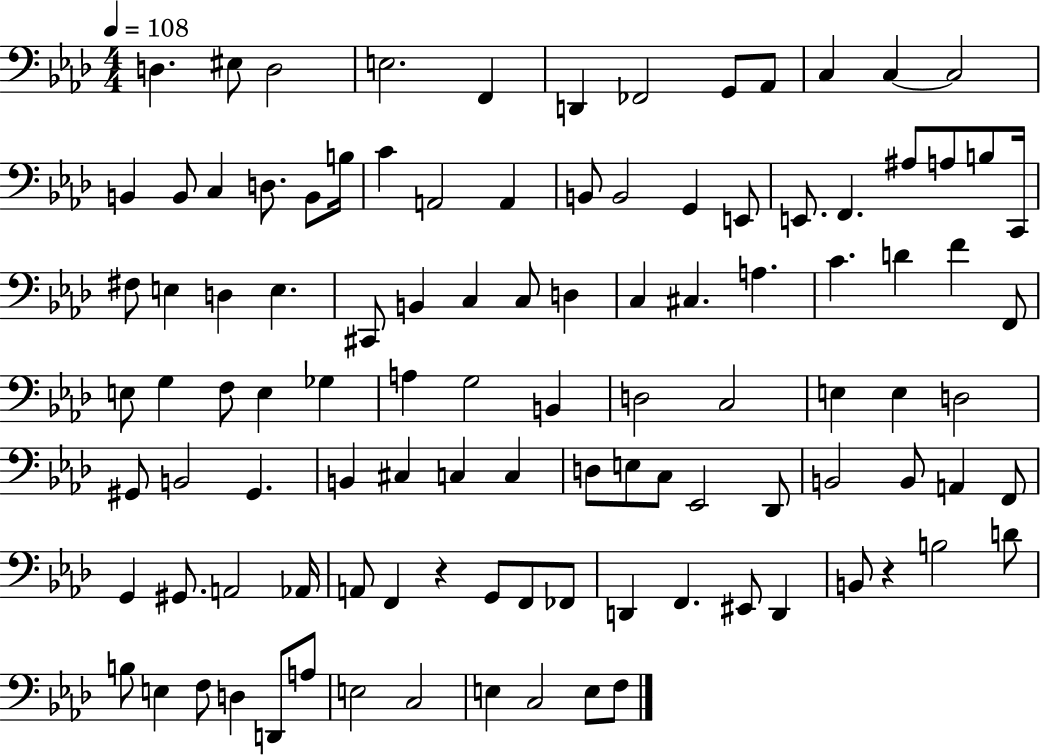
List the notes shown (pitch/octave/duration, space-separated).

D3/q. E#3/e D3/h E3/h. F2/q D2/q Fb2/h G2/e Ab2/e C3/q C3/q C3/h B2/q B2/e C3/q D3/e. B2/e B3/s C4/q A2/h A2/q B2/e B2/h G2/q E2/e E2/e. F2/q. A#3/e A3/e B3/e C2/s F#3/e E3/q D3/q E3/q. C#2/e B2/q C3/q C3/e D3/q C3/q C#3/q. A3/q. C4/q. D4/q F4/q F2/e E3/e G3/q F3/e E3/q Gb3/q A3/q G3/h B2/q D3/h C3/h E3/q E3/q D3/h G#2/e B2/h G#2/q. B2/q C#3/q C3/q C3/q D3/e E3/e C3/e Eb2/h Db2/e B2/h B2/e A2/q F2/e G2/q G#2/e. A2/h Ab2/s A2/e F2/q R/q G2/e F2/e Fb2/e D2/q F2/q. E#2/e D2/q B2/e R/q B3/h D4/e B3/e E3/q F3/e D3/q D2/e A3/e E3/h C3/h E3/q C3/h E3/e F3/e